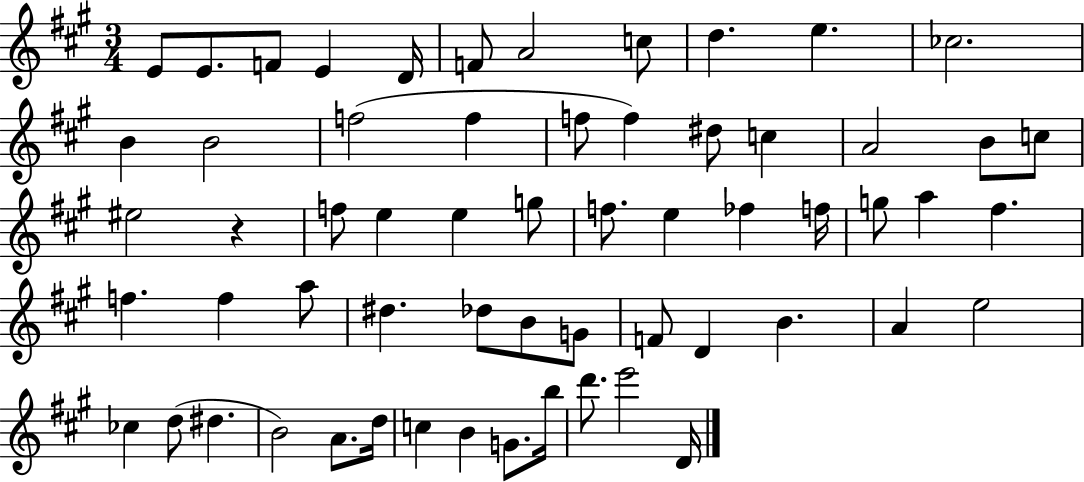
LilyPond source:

{
  \clef treble
  \numericTimeSignature
  \time 3/4
  \key a \major
  e'8 e'8. f'8 e'4 d'16 | f'8 a'2 c''8 | d''4. e''4. | ces''2. | \break b'4 b'2 | f''2( f''4 | f''8 f''4) dis''8 c''4 | a'2 b'8 c''8 | \break eis''2 r4 | f''8 e''4 e''4 g''8 | f''8. e''4 fes''4 f''16 | g''8 a''4 fis''4. | \break f''4. f''4 a''8 | dis''4. des''8 b'8 g'8 | f'8 d'4 b'4. | a'4 e''2 | \break ces''4 d''8( dis''4. | b'2) a'8. d''16 | c''4 b'4 g'8. b''16 | d'''8. e'''2 d'16 | \break \bar "|."
}